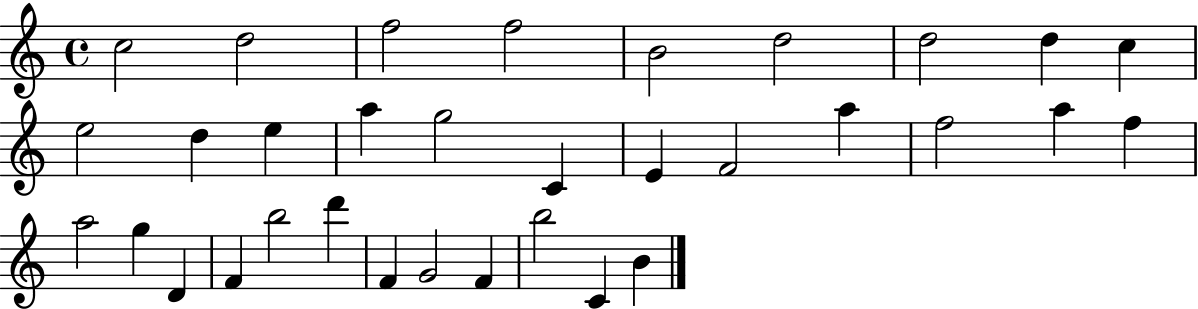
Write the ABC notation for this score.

X:1
T:
M:C
L:1/8
K:C
c4 d4 | f4 f4 | B4 d4 | d4 d2 c2 |
e4 d2 e2 | a2 g4 C2 | E2 F4 a2 | f4 a2 f2 |
a4 g2 D2 | F2 b4 d'2 | F2 G4 F2 | b4 C2 B2 |]